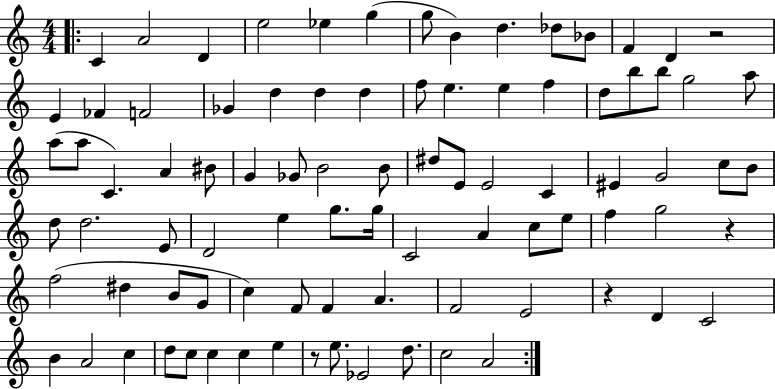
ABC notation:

X:1
T:
M:4/4
L:1/8
K:C
|: C2 A4 D2 | e4 _e2 (g2 | g B2) d3 _d _B | F2 D2 z4 |
E2 _F2 =F4 | _G2 d2 d2 d2 | f e3 e2 f2 | d b b g4 a |
(a a C3) A2 ^B | G2 _G B4 B | ^d E E4 C2 | ^E2 G4 c B |
d d6 E | D4 e2 g3/2 g/2 | C4 A2 c e | f2 g4 z2 |
(f4 ^d2 B G | c2) F F2 A3 | F4 E4 | z2 D2 C4 |
B2 A4 c2 | d c c2 c2 e2 | z e3/2 _E4 d3/2 | c4 A4 :|